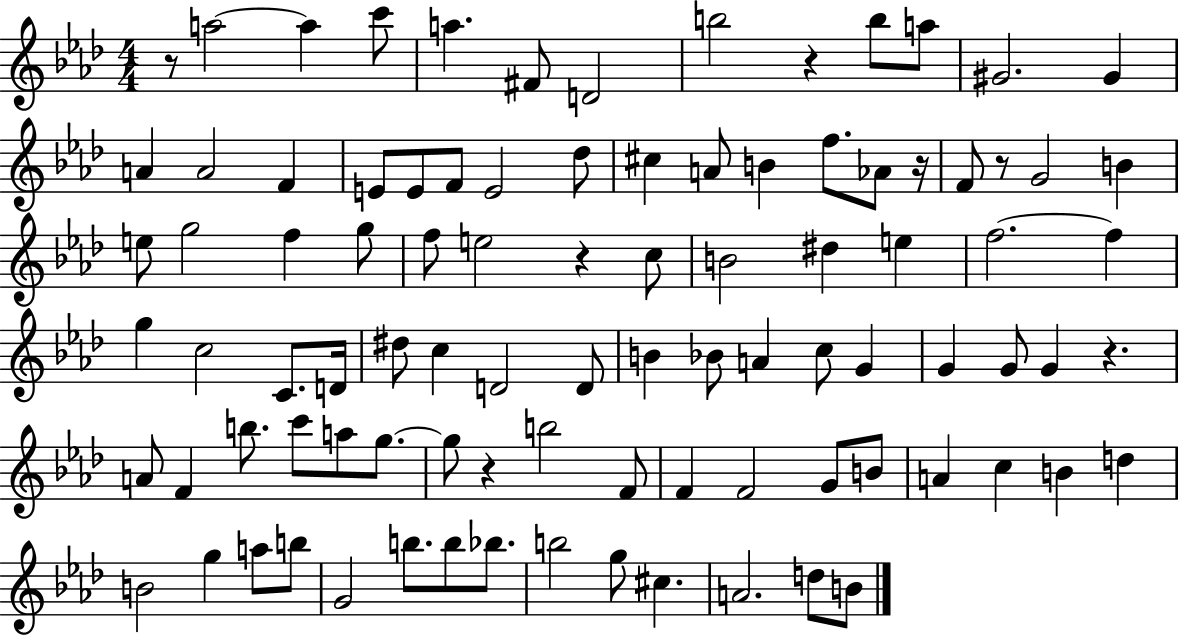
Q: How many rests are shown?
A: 7